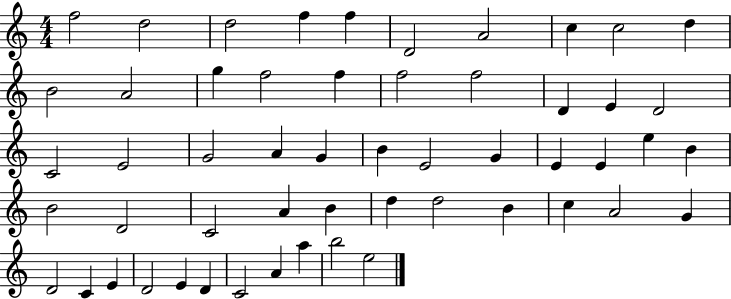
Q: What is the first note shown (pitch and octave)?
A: F5